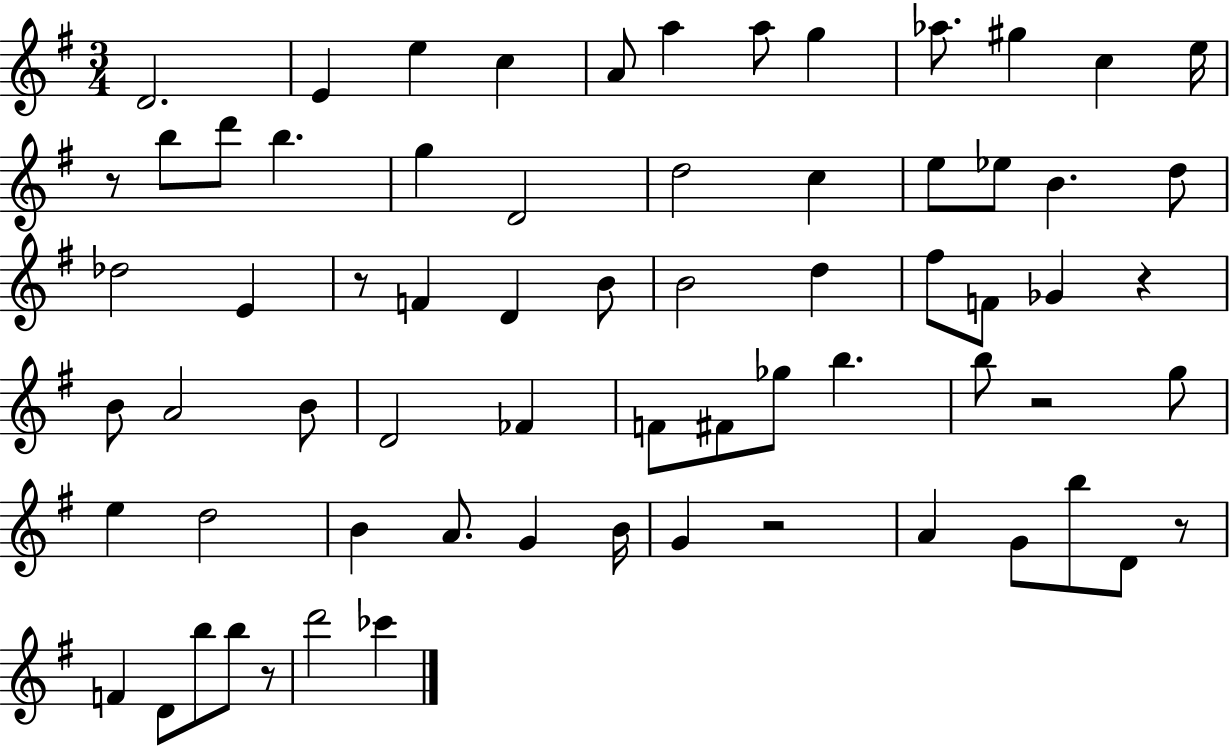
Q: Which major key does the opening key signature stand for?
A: G major